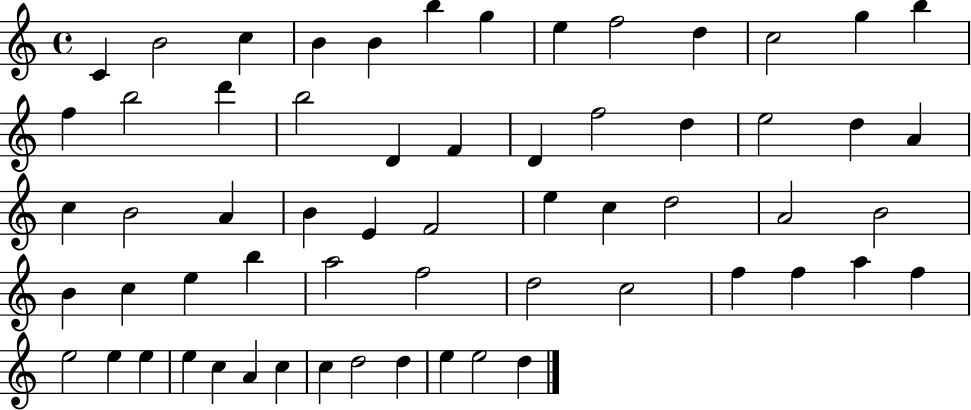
{
  \clef treble
  \time 4/4
  \defaultTimeSignature
  \key c \major
  c'4 b'2 c''4 | b'4 b'4 b''4 g''4 | e''4 f''2 d''4 | c''2 g''4 b''4 | \break f''4 b''2 d'''4 | b''2 d'4 f'4 | d'4 f''2 d''4 | e''2 d''4 a'4 | \break c''4 b'2 a'4 | b'4 e'4 f'2 | e''4 c''4 d''2 | a'2 b'2 | \break b'4 c''4 e''4 b''4 | a''2 f''2 | d''2 c''2 | f''4 f''4 a''4 f''4 | \break e''2 e''4 e''4 | e''4 c''4 a'4 c''4 | c''4 d''2 d''4 | e''4 e''2 d''4 | \break \bar "|."
}